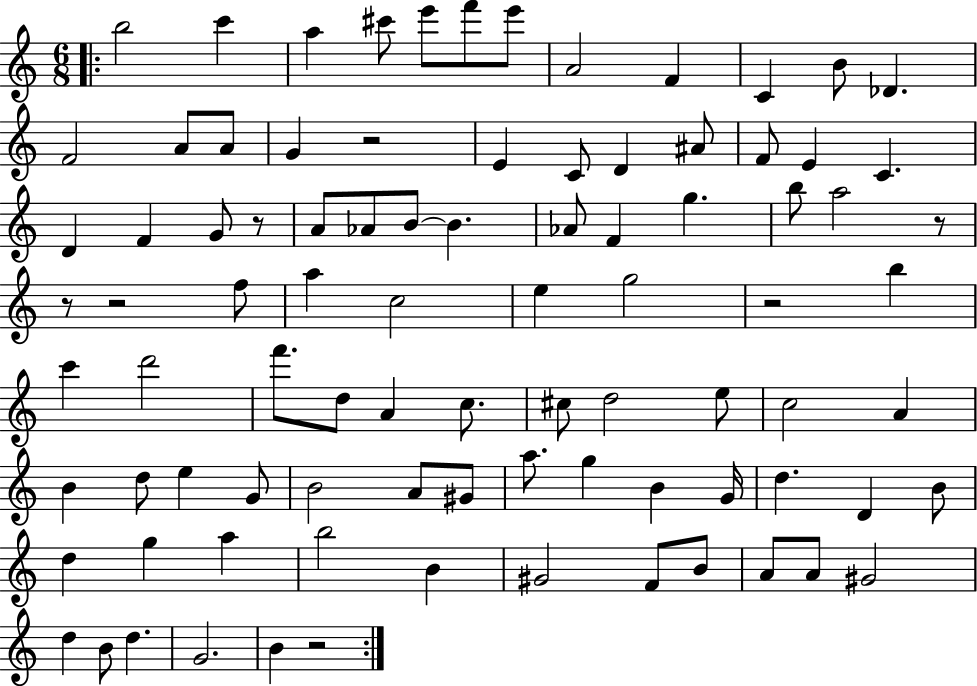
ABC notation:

X:1
T:
M:6/8
L:1/8
K:C
|: b4 c'2 | a2 ^c' e' f' e' | A4 F2 | C2 B _D3 |
F4 A A | G2 z4 | E2 C D2 ^A | F E2 C3 |
D2 F2 G z | A _A B- B3 | _A F2 g3 | b a4 z |
z z4 f | a2 c4 | e2 g4 | z4 b2 |
c'2 d'4 | f'3/2 d A2 c3/2 | ^c d4 e | c4 A2 |
B2 d e2 G | B4 A ^G | a3/2 g2 B2 G/2 | d3 D2 B |
d2 g2 a2 | b4 B2 | ^G4 F B | A A ^G4 |
d2 B d3 | G6 | B2 z4 :|